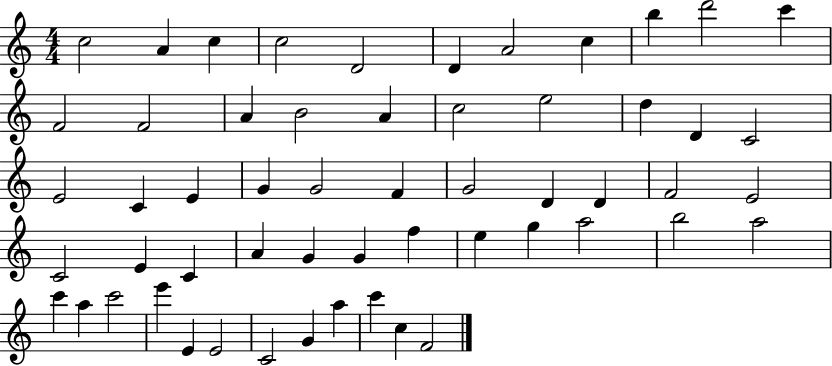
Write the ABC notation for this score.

X:1
T:
M:4/4
L:1/8
K:C
c4 A2 c2 | c4 D4 | D2 A4 c2 | b2 d'4 c'2 |
F4 F4 | A2 B4 A2 | c4 e4 | d2 D2 C4 |
E4 C2 E2 | G2 G4 F2 | G4 D2 D2 | F4 E4 |
C4 E2 C2 | A2 G2 G2 f2 | e2 g2 a4 | b4 a4 |
c'2 a2 c'4 | e'2 E2 E4 | C4 G2 a2 | c'2 c2 F4 |]